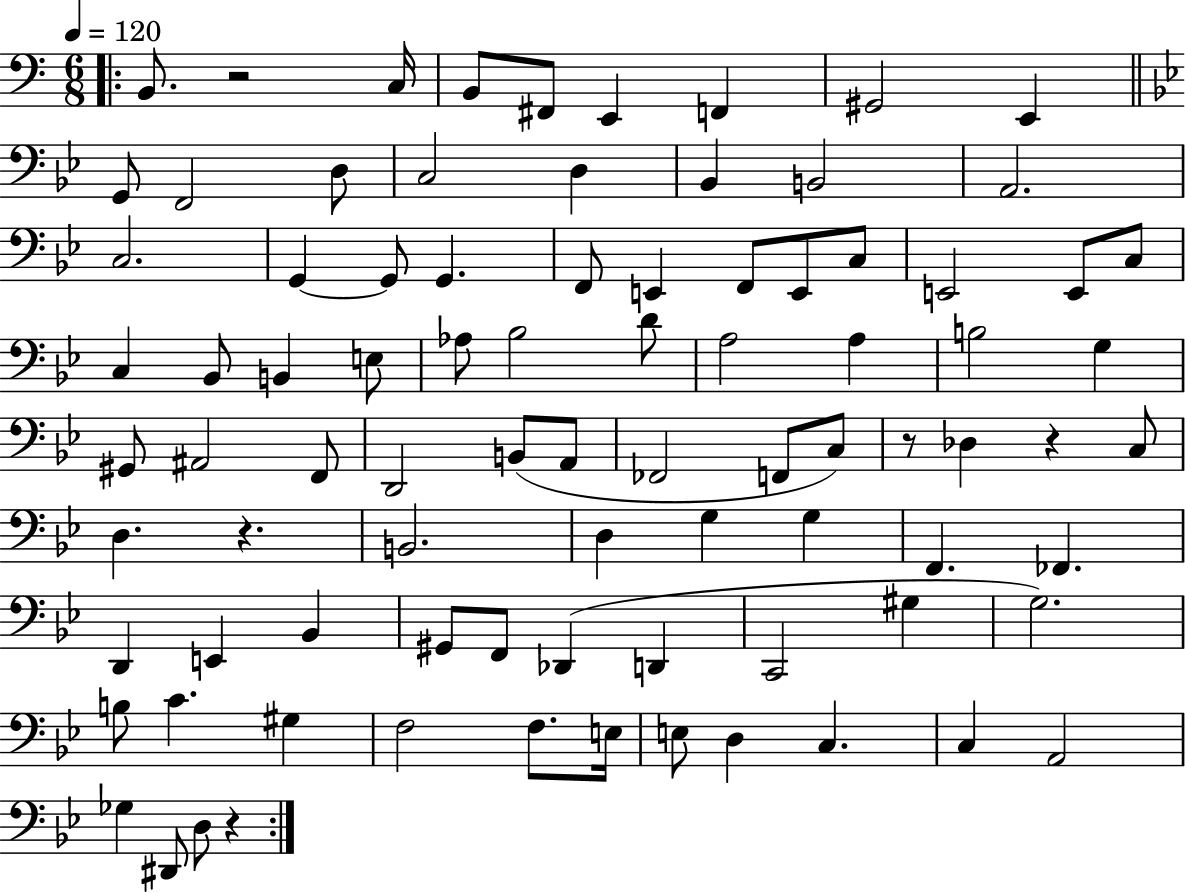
{
  \clef bass
  \numericTimeSignature
  \time 6/8
  \key c \major
  \tempo 4 = 120
  \repeat volta 2 { \bar ".|:" b,8. r2 c16 | b,8 fis,8 e,4 f,4 | gis,2 e,4 | \bar "||" \break \key bes \major g,8 f,2 d8 | c2 d4 | bes,4 b,2 | a,2. | \break c2. | g,4~ g,8 g,4. | f,8 e,4 f,8 e,8 c8 | e,2 e,8 c8 | \break c4 bes,8 b,4 e8 | aes8 bes2 d'8 | a2 a4 | b2 g4 | \break gis,8 ais,2 f,8 | d,2 b,8( a,8 | fes,2 f,8 c8) | r8 des4 r4 c8 | \break d4. r4. | b,2. | d4 g4 g4 | f,4. fes,4. | \break d,4 e,4 bes,4 | gis,8 f,8 des,4( d,4 | c,2 gis4 | g2.) | \break b8 c'4. gis4 | f2 f8. e16 | e8 d4 c4. | c4 a,2 | \break ges4 dis,8 d8 r4 | }
}